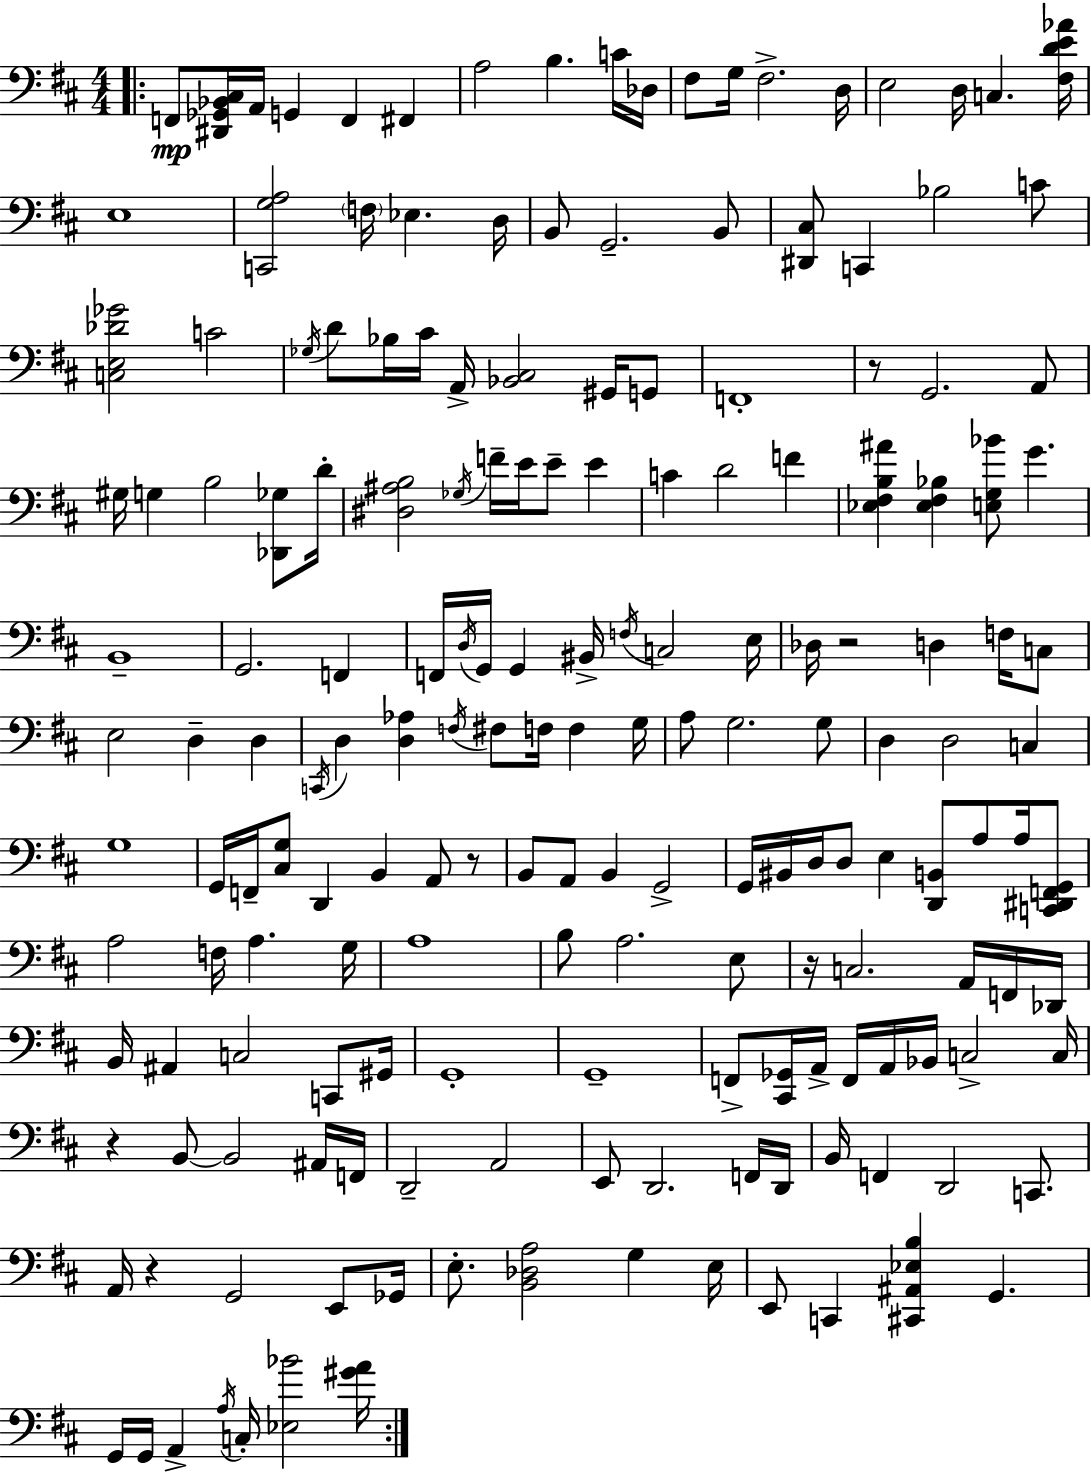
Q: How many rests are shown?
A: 6